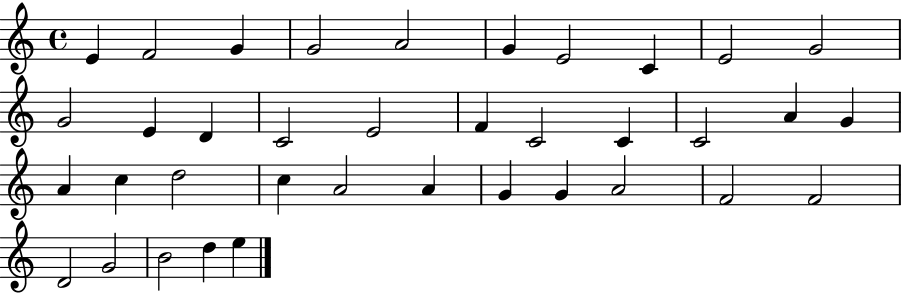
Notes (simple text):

E4/q F4/h G4/q G4/h A4/h G4/q E4/h C4/q E4/h G4/h G4/h E4/q D4/q C4/h E4/h F4/q C4/h C4/q C4/h A4/q G4/q A4/q C5/q D5/h C5/q A4/h A4/q G4/q G4/q A4/h F4/h F4/h D4/h G4/h B4/h D5/q E5/q